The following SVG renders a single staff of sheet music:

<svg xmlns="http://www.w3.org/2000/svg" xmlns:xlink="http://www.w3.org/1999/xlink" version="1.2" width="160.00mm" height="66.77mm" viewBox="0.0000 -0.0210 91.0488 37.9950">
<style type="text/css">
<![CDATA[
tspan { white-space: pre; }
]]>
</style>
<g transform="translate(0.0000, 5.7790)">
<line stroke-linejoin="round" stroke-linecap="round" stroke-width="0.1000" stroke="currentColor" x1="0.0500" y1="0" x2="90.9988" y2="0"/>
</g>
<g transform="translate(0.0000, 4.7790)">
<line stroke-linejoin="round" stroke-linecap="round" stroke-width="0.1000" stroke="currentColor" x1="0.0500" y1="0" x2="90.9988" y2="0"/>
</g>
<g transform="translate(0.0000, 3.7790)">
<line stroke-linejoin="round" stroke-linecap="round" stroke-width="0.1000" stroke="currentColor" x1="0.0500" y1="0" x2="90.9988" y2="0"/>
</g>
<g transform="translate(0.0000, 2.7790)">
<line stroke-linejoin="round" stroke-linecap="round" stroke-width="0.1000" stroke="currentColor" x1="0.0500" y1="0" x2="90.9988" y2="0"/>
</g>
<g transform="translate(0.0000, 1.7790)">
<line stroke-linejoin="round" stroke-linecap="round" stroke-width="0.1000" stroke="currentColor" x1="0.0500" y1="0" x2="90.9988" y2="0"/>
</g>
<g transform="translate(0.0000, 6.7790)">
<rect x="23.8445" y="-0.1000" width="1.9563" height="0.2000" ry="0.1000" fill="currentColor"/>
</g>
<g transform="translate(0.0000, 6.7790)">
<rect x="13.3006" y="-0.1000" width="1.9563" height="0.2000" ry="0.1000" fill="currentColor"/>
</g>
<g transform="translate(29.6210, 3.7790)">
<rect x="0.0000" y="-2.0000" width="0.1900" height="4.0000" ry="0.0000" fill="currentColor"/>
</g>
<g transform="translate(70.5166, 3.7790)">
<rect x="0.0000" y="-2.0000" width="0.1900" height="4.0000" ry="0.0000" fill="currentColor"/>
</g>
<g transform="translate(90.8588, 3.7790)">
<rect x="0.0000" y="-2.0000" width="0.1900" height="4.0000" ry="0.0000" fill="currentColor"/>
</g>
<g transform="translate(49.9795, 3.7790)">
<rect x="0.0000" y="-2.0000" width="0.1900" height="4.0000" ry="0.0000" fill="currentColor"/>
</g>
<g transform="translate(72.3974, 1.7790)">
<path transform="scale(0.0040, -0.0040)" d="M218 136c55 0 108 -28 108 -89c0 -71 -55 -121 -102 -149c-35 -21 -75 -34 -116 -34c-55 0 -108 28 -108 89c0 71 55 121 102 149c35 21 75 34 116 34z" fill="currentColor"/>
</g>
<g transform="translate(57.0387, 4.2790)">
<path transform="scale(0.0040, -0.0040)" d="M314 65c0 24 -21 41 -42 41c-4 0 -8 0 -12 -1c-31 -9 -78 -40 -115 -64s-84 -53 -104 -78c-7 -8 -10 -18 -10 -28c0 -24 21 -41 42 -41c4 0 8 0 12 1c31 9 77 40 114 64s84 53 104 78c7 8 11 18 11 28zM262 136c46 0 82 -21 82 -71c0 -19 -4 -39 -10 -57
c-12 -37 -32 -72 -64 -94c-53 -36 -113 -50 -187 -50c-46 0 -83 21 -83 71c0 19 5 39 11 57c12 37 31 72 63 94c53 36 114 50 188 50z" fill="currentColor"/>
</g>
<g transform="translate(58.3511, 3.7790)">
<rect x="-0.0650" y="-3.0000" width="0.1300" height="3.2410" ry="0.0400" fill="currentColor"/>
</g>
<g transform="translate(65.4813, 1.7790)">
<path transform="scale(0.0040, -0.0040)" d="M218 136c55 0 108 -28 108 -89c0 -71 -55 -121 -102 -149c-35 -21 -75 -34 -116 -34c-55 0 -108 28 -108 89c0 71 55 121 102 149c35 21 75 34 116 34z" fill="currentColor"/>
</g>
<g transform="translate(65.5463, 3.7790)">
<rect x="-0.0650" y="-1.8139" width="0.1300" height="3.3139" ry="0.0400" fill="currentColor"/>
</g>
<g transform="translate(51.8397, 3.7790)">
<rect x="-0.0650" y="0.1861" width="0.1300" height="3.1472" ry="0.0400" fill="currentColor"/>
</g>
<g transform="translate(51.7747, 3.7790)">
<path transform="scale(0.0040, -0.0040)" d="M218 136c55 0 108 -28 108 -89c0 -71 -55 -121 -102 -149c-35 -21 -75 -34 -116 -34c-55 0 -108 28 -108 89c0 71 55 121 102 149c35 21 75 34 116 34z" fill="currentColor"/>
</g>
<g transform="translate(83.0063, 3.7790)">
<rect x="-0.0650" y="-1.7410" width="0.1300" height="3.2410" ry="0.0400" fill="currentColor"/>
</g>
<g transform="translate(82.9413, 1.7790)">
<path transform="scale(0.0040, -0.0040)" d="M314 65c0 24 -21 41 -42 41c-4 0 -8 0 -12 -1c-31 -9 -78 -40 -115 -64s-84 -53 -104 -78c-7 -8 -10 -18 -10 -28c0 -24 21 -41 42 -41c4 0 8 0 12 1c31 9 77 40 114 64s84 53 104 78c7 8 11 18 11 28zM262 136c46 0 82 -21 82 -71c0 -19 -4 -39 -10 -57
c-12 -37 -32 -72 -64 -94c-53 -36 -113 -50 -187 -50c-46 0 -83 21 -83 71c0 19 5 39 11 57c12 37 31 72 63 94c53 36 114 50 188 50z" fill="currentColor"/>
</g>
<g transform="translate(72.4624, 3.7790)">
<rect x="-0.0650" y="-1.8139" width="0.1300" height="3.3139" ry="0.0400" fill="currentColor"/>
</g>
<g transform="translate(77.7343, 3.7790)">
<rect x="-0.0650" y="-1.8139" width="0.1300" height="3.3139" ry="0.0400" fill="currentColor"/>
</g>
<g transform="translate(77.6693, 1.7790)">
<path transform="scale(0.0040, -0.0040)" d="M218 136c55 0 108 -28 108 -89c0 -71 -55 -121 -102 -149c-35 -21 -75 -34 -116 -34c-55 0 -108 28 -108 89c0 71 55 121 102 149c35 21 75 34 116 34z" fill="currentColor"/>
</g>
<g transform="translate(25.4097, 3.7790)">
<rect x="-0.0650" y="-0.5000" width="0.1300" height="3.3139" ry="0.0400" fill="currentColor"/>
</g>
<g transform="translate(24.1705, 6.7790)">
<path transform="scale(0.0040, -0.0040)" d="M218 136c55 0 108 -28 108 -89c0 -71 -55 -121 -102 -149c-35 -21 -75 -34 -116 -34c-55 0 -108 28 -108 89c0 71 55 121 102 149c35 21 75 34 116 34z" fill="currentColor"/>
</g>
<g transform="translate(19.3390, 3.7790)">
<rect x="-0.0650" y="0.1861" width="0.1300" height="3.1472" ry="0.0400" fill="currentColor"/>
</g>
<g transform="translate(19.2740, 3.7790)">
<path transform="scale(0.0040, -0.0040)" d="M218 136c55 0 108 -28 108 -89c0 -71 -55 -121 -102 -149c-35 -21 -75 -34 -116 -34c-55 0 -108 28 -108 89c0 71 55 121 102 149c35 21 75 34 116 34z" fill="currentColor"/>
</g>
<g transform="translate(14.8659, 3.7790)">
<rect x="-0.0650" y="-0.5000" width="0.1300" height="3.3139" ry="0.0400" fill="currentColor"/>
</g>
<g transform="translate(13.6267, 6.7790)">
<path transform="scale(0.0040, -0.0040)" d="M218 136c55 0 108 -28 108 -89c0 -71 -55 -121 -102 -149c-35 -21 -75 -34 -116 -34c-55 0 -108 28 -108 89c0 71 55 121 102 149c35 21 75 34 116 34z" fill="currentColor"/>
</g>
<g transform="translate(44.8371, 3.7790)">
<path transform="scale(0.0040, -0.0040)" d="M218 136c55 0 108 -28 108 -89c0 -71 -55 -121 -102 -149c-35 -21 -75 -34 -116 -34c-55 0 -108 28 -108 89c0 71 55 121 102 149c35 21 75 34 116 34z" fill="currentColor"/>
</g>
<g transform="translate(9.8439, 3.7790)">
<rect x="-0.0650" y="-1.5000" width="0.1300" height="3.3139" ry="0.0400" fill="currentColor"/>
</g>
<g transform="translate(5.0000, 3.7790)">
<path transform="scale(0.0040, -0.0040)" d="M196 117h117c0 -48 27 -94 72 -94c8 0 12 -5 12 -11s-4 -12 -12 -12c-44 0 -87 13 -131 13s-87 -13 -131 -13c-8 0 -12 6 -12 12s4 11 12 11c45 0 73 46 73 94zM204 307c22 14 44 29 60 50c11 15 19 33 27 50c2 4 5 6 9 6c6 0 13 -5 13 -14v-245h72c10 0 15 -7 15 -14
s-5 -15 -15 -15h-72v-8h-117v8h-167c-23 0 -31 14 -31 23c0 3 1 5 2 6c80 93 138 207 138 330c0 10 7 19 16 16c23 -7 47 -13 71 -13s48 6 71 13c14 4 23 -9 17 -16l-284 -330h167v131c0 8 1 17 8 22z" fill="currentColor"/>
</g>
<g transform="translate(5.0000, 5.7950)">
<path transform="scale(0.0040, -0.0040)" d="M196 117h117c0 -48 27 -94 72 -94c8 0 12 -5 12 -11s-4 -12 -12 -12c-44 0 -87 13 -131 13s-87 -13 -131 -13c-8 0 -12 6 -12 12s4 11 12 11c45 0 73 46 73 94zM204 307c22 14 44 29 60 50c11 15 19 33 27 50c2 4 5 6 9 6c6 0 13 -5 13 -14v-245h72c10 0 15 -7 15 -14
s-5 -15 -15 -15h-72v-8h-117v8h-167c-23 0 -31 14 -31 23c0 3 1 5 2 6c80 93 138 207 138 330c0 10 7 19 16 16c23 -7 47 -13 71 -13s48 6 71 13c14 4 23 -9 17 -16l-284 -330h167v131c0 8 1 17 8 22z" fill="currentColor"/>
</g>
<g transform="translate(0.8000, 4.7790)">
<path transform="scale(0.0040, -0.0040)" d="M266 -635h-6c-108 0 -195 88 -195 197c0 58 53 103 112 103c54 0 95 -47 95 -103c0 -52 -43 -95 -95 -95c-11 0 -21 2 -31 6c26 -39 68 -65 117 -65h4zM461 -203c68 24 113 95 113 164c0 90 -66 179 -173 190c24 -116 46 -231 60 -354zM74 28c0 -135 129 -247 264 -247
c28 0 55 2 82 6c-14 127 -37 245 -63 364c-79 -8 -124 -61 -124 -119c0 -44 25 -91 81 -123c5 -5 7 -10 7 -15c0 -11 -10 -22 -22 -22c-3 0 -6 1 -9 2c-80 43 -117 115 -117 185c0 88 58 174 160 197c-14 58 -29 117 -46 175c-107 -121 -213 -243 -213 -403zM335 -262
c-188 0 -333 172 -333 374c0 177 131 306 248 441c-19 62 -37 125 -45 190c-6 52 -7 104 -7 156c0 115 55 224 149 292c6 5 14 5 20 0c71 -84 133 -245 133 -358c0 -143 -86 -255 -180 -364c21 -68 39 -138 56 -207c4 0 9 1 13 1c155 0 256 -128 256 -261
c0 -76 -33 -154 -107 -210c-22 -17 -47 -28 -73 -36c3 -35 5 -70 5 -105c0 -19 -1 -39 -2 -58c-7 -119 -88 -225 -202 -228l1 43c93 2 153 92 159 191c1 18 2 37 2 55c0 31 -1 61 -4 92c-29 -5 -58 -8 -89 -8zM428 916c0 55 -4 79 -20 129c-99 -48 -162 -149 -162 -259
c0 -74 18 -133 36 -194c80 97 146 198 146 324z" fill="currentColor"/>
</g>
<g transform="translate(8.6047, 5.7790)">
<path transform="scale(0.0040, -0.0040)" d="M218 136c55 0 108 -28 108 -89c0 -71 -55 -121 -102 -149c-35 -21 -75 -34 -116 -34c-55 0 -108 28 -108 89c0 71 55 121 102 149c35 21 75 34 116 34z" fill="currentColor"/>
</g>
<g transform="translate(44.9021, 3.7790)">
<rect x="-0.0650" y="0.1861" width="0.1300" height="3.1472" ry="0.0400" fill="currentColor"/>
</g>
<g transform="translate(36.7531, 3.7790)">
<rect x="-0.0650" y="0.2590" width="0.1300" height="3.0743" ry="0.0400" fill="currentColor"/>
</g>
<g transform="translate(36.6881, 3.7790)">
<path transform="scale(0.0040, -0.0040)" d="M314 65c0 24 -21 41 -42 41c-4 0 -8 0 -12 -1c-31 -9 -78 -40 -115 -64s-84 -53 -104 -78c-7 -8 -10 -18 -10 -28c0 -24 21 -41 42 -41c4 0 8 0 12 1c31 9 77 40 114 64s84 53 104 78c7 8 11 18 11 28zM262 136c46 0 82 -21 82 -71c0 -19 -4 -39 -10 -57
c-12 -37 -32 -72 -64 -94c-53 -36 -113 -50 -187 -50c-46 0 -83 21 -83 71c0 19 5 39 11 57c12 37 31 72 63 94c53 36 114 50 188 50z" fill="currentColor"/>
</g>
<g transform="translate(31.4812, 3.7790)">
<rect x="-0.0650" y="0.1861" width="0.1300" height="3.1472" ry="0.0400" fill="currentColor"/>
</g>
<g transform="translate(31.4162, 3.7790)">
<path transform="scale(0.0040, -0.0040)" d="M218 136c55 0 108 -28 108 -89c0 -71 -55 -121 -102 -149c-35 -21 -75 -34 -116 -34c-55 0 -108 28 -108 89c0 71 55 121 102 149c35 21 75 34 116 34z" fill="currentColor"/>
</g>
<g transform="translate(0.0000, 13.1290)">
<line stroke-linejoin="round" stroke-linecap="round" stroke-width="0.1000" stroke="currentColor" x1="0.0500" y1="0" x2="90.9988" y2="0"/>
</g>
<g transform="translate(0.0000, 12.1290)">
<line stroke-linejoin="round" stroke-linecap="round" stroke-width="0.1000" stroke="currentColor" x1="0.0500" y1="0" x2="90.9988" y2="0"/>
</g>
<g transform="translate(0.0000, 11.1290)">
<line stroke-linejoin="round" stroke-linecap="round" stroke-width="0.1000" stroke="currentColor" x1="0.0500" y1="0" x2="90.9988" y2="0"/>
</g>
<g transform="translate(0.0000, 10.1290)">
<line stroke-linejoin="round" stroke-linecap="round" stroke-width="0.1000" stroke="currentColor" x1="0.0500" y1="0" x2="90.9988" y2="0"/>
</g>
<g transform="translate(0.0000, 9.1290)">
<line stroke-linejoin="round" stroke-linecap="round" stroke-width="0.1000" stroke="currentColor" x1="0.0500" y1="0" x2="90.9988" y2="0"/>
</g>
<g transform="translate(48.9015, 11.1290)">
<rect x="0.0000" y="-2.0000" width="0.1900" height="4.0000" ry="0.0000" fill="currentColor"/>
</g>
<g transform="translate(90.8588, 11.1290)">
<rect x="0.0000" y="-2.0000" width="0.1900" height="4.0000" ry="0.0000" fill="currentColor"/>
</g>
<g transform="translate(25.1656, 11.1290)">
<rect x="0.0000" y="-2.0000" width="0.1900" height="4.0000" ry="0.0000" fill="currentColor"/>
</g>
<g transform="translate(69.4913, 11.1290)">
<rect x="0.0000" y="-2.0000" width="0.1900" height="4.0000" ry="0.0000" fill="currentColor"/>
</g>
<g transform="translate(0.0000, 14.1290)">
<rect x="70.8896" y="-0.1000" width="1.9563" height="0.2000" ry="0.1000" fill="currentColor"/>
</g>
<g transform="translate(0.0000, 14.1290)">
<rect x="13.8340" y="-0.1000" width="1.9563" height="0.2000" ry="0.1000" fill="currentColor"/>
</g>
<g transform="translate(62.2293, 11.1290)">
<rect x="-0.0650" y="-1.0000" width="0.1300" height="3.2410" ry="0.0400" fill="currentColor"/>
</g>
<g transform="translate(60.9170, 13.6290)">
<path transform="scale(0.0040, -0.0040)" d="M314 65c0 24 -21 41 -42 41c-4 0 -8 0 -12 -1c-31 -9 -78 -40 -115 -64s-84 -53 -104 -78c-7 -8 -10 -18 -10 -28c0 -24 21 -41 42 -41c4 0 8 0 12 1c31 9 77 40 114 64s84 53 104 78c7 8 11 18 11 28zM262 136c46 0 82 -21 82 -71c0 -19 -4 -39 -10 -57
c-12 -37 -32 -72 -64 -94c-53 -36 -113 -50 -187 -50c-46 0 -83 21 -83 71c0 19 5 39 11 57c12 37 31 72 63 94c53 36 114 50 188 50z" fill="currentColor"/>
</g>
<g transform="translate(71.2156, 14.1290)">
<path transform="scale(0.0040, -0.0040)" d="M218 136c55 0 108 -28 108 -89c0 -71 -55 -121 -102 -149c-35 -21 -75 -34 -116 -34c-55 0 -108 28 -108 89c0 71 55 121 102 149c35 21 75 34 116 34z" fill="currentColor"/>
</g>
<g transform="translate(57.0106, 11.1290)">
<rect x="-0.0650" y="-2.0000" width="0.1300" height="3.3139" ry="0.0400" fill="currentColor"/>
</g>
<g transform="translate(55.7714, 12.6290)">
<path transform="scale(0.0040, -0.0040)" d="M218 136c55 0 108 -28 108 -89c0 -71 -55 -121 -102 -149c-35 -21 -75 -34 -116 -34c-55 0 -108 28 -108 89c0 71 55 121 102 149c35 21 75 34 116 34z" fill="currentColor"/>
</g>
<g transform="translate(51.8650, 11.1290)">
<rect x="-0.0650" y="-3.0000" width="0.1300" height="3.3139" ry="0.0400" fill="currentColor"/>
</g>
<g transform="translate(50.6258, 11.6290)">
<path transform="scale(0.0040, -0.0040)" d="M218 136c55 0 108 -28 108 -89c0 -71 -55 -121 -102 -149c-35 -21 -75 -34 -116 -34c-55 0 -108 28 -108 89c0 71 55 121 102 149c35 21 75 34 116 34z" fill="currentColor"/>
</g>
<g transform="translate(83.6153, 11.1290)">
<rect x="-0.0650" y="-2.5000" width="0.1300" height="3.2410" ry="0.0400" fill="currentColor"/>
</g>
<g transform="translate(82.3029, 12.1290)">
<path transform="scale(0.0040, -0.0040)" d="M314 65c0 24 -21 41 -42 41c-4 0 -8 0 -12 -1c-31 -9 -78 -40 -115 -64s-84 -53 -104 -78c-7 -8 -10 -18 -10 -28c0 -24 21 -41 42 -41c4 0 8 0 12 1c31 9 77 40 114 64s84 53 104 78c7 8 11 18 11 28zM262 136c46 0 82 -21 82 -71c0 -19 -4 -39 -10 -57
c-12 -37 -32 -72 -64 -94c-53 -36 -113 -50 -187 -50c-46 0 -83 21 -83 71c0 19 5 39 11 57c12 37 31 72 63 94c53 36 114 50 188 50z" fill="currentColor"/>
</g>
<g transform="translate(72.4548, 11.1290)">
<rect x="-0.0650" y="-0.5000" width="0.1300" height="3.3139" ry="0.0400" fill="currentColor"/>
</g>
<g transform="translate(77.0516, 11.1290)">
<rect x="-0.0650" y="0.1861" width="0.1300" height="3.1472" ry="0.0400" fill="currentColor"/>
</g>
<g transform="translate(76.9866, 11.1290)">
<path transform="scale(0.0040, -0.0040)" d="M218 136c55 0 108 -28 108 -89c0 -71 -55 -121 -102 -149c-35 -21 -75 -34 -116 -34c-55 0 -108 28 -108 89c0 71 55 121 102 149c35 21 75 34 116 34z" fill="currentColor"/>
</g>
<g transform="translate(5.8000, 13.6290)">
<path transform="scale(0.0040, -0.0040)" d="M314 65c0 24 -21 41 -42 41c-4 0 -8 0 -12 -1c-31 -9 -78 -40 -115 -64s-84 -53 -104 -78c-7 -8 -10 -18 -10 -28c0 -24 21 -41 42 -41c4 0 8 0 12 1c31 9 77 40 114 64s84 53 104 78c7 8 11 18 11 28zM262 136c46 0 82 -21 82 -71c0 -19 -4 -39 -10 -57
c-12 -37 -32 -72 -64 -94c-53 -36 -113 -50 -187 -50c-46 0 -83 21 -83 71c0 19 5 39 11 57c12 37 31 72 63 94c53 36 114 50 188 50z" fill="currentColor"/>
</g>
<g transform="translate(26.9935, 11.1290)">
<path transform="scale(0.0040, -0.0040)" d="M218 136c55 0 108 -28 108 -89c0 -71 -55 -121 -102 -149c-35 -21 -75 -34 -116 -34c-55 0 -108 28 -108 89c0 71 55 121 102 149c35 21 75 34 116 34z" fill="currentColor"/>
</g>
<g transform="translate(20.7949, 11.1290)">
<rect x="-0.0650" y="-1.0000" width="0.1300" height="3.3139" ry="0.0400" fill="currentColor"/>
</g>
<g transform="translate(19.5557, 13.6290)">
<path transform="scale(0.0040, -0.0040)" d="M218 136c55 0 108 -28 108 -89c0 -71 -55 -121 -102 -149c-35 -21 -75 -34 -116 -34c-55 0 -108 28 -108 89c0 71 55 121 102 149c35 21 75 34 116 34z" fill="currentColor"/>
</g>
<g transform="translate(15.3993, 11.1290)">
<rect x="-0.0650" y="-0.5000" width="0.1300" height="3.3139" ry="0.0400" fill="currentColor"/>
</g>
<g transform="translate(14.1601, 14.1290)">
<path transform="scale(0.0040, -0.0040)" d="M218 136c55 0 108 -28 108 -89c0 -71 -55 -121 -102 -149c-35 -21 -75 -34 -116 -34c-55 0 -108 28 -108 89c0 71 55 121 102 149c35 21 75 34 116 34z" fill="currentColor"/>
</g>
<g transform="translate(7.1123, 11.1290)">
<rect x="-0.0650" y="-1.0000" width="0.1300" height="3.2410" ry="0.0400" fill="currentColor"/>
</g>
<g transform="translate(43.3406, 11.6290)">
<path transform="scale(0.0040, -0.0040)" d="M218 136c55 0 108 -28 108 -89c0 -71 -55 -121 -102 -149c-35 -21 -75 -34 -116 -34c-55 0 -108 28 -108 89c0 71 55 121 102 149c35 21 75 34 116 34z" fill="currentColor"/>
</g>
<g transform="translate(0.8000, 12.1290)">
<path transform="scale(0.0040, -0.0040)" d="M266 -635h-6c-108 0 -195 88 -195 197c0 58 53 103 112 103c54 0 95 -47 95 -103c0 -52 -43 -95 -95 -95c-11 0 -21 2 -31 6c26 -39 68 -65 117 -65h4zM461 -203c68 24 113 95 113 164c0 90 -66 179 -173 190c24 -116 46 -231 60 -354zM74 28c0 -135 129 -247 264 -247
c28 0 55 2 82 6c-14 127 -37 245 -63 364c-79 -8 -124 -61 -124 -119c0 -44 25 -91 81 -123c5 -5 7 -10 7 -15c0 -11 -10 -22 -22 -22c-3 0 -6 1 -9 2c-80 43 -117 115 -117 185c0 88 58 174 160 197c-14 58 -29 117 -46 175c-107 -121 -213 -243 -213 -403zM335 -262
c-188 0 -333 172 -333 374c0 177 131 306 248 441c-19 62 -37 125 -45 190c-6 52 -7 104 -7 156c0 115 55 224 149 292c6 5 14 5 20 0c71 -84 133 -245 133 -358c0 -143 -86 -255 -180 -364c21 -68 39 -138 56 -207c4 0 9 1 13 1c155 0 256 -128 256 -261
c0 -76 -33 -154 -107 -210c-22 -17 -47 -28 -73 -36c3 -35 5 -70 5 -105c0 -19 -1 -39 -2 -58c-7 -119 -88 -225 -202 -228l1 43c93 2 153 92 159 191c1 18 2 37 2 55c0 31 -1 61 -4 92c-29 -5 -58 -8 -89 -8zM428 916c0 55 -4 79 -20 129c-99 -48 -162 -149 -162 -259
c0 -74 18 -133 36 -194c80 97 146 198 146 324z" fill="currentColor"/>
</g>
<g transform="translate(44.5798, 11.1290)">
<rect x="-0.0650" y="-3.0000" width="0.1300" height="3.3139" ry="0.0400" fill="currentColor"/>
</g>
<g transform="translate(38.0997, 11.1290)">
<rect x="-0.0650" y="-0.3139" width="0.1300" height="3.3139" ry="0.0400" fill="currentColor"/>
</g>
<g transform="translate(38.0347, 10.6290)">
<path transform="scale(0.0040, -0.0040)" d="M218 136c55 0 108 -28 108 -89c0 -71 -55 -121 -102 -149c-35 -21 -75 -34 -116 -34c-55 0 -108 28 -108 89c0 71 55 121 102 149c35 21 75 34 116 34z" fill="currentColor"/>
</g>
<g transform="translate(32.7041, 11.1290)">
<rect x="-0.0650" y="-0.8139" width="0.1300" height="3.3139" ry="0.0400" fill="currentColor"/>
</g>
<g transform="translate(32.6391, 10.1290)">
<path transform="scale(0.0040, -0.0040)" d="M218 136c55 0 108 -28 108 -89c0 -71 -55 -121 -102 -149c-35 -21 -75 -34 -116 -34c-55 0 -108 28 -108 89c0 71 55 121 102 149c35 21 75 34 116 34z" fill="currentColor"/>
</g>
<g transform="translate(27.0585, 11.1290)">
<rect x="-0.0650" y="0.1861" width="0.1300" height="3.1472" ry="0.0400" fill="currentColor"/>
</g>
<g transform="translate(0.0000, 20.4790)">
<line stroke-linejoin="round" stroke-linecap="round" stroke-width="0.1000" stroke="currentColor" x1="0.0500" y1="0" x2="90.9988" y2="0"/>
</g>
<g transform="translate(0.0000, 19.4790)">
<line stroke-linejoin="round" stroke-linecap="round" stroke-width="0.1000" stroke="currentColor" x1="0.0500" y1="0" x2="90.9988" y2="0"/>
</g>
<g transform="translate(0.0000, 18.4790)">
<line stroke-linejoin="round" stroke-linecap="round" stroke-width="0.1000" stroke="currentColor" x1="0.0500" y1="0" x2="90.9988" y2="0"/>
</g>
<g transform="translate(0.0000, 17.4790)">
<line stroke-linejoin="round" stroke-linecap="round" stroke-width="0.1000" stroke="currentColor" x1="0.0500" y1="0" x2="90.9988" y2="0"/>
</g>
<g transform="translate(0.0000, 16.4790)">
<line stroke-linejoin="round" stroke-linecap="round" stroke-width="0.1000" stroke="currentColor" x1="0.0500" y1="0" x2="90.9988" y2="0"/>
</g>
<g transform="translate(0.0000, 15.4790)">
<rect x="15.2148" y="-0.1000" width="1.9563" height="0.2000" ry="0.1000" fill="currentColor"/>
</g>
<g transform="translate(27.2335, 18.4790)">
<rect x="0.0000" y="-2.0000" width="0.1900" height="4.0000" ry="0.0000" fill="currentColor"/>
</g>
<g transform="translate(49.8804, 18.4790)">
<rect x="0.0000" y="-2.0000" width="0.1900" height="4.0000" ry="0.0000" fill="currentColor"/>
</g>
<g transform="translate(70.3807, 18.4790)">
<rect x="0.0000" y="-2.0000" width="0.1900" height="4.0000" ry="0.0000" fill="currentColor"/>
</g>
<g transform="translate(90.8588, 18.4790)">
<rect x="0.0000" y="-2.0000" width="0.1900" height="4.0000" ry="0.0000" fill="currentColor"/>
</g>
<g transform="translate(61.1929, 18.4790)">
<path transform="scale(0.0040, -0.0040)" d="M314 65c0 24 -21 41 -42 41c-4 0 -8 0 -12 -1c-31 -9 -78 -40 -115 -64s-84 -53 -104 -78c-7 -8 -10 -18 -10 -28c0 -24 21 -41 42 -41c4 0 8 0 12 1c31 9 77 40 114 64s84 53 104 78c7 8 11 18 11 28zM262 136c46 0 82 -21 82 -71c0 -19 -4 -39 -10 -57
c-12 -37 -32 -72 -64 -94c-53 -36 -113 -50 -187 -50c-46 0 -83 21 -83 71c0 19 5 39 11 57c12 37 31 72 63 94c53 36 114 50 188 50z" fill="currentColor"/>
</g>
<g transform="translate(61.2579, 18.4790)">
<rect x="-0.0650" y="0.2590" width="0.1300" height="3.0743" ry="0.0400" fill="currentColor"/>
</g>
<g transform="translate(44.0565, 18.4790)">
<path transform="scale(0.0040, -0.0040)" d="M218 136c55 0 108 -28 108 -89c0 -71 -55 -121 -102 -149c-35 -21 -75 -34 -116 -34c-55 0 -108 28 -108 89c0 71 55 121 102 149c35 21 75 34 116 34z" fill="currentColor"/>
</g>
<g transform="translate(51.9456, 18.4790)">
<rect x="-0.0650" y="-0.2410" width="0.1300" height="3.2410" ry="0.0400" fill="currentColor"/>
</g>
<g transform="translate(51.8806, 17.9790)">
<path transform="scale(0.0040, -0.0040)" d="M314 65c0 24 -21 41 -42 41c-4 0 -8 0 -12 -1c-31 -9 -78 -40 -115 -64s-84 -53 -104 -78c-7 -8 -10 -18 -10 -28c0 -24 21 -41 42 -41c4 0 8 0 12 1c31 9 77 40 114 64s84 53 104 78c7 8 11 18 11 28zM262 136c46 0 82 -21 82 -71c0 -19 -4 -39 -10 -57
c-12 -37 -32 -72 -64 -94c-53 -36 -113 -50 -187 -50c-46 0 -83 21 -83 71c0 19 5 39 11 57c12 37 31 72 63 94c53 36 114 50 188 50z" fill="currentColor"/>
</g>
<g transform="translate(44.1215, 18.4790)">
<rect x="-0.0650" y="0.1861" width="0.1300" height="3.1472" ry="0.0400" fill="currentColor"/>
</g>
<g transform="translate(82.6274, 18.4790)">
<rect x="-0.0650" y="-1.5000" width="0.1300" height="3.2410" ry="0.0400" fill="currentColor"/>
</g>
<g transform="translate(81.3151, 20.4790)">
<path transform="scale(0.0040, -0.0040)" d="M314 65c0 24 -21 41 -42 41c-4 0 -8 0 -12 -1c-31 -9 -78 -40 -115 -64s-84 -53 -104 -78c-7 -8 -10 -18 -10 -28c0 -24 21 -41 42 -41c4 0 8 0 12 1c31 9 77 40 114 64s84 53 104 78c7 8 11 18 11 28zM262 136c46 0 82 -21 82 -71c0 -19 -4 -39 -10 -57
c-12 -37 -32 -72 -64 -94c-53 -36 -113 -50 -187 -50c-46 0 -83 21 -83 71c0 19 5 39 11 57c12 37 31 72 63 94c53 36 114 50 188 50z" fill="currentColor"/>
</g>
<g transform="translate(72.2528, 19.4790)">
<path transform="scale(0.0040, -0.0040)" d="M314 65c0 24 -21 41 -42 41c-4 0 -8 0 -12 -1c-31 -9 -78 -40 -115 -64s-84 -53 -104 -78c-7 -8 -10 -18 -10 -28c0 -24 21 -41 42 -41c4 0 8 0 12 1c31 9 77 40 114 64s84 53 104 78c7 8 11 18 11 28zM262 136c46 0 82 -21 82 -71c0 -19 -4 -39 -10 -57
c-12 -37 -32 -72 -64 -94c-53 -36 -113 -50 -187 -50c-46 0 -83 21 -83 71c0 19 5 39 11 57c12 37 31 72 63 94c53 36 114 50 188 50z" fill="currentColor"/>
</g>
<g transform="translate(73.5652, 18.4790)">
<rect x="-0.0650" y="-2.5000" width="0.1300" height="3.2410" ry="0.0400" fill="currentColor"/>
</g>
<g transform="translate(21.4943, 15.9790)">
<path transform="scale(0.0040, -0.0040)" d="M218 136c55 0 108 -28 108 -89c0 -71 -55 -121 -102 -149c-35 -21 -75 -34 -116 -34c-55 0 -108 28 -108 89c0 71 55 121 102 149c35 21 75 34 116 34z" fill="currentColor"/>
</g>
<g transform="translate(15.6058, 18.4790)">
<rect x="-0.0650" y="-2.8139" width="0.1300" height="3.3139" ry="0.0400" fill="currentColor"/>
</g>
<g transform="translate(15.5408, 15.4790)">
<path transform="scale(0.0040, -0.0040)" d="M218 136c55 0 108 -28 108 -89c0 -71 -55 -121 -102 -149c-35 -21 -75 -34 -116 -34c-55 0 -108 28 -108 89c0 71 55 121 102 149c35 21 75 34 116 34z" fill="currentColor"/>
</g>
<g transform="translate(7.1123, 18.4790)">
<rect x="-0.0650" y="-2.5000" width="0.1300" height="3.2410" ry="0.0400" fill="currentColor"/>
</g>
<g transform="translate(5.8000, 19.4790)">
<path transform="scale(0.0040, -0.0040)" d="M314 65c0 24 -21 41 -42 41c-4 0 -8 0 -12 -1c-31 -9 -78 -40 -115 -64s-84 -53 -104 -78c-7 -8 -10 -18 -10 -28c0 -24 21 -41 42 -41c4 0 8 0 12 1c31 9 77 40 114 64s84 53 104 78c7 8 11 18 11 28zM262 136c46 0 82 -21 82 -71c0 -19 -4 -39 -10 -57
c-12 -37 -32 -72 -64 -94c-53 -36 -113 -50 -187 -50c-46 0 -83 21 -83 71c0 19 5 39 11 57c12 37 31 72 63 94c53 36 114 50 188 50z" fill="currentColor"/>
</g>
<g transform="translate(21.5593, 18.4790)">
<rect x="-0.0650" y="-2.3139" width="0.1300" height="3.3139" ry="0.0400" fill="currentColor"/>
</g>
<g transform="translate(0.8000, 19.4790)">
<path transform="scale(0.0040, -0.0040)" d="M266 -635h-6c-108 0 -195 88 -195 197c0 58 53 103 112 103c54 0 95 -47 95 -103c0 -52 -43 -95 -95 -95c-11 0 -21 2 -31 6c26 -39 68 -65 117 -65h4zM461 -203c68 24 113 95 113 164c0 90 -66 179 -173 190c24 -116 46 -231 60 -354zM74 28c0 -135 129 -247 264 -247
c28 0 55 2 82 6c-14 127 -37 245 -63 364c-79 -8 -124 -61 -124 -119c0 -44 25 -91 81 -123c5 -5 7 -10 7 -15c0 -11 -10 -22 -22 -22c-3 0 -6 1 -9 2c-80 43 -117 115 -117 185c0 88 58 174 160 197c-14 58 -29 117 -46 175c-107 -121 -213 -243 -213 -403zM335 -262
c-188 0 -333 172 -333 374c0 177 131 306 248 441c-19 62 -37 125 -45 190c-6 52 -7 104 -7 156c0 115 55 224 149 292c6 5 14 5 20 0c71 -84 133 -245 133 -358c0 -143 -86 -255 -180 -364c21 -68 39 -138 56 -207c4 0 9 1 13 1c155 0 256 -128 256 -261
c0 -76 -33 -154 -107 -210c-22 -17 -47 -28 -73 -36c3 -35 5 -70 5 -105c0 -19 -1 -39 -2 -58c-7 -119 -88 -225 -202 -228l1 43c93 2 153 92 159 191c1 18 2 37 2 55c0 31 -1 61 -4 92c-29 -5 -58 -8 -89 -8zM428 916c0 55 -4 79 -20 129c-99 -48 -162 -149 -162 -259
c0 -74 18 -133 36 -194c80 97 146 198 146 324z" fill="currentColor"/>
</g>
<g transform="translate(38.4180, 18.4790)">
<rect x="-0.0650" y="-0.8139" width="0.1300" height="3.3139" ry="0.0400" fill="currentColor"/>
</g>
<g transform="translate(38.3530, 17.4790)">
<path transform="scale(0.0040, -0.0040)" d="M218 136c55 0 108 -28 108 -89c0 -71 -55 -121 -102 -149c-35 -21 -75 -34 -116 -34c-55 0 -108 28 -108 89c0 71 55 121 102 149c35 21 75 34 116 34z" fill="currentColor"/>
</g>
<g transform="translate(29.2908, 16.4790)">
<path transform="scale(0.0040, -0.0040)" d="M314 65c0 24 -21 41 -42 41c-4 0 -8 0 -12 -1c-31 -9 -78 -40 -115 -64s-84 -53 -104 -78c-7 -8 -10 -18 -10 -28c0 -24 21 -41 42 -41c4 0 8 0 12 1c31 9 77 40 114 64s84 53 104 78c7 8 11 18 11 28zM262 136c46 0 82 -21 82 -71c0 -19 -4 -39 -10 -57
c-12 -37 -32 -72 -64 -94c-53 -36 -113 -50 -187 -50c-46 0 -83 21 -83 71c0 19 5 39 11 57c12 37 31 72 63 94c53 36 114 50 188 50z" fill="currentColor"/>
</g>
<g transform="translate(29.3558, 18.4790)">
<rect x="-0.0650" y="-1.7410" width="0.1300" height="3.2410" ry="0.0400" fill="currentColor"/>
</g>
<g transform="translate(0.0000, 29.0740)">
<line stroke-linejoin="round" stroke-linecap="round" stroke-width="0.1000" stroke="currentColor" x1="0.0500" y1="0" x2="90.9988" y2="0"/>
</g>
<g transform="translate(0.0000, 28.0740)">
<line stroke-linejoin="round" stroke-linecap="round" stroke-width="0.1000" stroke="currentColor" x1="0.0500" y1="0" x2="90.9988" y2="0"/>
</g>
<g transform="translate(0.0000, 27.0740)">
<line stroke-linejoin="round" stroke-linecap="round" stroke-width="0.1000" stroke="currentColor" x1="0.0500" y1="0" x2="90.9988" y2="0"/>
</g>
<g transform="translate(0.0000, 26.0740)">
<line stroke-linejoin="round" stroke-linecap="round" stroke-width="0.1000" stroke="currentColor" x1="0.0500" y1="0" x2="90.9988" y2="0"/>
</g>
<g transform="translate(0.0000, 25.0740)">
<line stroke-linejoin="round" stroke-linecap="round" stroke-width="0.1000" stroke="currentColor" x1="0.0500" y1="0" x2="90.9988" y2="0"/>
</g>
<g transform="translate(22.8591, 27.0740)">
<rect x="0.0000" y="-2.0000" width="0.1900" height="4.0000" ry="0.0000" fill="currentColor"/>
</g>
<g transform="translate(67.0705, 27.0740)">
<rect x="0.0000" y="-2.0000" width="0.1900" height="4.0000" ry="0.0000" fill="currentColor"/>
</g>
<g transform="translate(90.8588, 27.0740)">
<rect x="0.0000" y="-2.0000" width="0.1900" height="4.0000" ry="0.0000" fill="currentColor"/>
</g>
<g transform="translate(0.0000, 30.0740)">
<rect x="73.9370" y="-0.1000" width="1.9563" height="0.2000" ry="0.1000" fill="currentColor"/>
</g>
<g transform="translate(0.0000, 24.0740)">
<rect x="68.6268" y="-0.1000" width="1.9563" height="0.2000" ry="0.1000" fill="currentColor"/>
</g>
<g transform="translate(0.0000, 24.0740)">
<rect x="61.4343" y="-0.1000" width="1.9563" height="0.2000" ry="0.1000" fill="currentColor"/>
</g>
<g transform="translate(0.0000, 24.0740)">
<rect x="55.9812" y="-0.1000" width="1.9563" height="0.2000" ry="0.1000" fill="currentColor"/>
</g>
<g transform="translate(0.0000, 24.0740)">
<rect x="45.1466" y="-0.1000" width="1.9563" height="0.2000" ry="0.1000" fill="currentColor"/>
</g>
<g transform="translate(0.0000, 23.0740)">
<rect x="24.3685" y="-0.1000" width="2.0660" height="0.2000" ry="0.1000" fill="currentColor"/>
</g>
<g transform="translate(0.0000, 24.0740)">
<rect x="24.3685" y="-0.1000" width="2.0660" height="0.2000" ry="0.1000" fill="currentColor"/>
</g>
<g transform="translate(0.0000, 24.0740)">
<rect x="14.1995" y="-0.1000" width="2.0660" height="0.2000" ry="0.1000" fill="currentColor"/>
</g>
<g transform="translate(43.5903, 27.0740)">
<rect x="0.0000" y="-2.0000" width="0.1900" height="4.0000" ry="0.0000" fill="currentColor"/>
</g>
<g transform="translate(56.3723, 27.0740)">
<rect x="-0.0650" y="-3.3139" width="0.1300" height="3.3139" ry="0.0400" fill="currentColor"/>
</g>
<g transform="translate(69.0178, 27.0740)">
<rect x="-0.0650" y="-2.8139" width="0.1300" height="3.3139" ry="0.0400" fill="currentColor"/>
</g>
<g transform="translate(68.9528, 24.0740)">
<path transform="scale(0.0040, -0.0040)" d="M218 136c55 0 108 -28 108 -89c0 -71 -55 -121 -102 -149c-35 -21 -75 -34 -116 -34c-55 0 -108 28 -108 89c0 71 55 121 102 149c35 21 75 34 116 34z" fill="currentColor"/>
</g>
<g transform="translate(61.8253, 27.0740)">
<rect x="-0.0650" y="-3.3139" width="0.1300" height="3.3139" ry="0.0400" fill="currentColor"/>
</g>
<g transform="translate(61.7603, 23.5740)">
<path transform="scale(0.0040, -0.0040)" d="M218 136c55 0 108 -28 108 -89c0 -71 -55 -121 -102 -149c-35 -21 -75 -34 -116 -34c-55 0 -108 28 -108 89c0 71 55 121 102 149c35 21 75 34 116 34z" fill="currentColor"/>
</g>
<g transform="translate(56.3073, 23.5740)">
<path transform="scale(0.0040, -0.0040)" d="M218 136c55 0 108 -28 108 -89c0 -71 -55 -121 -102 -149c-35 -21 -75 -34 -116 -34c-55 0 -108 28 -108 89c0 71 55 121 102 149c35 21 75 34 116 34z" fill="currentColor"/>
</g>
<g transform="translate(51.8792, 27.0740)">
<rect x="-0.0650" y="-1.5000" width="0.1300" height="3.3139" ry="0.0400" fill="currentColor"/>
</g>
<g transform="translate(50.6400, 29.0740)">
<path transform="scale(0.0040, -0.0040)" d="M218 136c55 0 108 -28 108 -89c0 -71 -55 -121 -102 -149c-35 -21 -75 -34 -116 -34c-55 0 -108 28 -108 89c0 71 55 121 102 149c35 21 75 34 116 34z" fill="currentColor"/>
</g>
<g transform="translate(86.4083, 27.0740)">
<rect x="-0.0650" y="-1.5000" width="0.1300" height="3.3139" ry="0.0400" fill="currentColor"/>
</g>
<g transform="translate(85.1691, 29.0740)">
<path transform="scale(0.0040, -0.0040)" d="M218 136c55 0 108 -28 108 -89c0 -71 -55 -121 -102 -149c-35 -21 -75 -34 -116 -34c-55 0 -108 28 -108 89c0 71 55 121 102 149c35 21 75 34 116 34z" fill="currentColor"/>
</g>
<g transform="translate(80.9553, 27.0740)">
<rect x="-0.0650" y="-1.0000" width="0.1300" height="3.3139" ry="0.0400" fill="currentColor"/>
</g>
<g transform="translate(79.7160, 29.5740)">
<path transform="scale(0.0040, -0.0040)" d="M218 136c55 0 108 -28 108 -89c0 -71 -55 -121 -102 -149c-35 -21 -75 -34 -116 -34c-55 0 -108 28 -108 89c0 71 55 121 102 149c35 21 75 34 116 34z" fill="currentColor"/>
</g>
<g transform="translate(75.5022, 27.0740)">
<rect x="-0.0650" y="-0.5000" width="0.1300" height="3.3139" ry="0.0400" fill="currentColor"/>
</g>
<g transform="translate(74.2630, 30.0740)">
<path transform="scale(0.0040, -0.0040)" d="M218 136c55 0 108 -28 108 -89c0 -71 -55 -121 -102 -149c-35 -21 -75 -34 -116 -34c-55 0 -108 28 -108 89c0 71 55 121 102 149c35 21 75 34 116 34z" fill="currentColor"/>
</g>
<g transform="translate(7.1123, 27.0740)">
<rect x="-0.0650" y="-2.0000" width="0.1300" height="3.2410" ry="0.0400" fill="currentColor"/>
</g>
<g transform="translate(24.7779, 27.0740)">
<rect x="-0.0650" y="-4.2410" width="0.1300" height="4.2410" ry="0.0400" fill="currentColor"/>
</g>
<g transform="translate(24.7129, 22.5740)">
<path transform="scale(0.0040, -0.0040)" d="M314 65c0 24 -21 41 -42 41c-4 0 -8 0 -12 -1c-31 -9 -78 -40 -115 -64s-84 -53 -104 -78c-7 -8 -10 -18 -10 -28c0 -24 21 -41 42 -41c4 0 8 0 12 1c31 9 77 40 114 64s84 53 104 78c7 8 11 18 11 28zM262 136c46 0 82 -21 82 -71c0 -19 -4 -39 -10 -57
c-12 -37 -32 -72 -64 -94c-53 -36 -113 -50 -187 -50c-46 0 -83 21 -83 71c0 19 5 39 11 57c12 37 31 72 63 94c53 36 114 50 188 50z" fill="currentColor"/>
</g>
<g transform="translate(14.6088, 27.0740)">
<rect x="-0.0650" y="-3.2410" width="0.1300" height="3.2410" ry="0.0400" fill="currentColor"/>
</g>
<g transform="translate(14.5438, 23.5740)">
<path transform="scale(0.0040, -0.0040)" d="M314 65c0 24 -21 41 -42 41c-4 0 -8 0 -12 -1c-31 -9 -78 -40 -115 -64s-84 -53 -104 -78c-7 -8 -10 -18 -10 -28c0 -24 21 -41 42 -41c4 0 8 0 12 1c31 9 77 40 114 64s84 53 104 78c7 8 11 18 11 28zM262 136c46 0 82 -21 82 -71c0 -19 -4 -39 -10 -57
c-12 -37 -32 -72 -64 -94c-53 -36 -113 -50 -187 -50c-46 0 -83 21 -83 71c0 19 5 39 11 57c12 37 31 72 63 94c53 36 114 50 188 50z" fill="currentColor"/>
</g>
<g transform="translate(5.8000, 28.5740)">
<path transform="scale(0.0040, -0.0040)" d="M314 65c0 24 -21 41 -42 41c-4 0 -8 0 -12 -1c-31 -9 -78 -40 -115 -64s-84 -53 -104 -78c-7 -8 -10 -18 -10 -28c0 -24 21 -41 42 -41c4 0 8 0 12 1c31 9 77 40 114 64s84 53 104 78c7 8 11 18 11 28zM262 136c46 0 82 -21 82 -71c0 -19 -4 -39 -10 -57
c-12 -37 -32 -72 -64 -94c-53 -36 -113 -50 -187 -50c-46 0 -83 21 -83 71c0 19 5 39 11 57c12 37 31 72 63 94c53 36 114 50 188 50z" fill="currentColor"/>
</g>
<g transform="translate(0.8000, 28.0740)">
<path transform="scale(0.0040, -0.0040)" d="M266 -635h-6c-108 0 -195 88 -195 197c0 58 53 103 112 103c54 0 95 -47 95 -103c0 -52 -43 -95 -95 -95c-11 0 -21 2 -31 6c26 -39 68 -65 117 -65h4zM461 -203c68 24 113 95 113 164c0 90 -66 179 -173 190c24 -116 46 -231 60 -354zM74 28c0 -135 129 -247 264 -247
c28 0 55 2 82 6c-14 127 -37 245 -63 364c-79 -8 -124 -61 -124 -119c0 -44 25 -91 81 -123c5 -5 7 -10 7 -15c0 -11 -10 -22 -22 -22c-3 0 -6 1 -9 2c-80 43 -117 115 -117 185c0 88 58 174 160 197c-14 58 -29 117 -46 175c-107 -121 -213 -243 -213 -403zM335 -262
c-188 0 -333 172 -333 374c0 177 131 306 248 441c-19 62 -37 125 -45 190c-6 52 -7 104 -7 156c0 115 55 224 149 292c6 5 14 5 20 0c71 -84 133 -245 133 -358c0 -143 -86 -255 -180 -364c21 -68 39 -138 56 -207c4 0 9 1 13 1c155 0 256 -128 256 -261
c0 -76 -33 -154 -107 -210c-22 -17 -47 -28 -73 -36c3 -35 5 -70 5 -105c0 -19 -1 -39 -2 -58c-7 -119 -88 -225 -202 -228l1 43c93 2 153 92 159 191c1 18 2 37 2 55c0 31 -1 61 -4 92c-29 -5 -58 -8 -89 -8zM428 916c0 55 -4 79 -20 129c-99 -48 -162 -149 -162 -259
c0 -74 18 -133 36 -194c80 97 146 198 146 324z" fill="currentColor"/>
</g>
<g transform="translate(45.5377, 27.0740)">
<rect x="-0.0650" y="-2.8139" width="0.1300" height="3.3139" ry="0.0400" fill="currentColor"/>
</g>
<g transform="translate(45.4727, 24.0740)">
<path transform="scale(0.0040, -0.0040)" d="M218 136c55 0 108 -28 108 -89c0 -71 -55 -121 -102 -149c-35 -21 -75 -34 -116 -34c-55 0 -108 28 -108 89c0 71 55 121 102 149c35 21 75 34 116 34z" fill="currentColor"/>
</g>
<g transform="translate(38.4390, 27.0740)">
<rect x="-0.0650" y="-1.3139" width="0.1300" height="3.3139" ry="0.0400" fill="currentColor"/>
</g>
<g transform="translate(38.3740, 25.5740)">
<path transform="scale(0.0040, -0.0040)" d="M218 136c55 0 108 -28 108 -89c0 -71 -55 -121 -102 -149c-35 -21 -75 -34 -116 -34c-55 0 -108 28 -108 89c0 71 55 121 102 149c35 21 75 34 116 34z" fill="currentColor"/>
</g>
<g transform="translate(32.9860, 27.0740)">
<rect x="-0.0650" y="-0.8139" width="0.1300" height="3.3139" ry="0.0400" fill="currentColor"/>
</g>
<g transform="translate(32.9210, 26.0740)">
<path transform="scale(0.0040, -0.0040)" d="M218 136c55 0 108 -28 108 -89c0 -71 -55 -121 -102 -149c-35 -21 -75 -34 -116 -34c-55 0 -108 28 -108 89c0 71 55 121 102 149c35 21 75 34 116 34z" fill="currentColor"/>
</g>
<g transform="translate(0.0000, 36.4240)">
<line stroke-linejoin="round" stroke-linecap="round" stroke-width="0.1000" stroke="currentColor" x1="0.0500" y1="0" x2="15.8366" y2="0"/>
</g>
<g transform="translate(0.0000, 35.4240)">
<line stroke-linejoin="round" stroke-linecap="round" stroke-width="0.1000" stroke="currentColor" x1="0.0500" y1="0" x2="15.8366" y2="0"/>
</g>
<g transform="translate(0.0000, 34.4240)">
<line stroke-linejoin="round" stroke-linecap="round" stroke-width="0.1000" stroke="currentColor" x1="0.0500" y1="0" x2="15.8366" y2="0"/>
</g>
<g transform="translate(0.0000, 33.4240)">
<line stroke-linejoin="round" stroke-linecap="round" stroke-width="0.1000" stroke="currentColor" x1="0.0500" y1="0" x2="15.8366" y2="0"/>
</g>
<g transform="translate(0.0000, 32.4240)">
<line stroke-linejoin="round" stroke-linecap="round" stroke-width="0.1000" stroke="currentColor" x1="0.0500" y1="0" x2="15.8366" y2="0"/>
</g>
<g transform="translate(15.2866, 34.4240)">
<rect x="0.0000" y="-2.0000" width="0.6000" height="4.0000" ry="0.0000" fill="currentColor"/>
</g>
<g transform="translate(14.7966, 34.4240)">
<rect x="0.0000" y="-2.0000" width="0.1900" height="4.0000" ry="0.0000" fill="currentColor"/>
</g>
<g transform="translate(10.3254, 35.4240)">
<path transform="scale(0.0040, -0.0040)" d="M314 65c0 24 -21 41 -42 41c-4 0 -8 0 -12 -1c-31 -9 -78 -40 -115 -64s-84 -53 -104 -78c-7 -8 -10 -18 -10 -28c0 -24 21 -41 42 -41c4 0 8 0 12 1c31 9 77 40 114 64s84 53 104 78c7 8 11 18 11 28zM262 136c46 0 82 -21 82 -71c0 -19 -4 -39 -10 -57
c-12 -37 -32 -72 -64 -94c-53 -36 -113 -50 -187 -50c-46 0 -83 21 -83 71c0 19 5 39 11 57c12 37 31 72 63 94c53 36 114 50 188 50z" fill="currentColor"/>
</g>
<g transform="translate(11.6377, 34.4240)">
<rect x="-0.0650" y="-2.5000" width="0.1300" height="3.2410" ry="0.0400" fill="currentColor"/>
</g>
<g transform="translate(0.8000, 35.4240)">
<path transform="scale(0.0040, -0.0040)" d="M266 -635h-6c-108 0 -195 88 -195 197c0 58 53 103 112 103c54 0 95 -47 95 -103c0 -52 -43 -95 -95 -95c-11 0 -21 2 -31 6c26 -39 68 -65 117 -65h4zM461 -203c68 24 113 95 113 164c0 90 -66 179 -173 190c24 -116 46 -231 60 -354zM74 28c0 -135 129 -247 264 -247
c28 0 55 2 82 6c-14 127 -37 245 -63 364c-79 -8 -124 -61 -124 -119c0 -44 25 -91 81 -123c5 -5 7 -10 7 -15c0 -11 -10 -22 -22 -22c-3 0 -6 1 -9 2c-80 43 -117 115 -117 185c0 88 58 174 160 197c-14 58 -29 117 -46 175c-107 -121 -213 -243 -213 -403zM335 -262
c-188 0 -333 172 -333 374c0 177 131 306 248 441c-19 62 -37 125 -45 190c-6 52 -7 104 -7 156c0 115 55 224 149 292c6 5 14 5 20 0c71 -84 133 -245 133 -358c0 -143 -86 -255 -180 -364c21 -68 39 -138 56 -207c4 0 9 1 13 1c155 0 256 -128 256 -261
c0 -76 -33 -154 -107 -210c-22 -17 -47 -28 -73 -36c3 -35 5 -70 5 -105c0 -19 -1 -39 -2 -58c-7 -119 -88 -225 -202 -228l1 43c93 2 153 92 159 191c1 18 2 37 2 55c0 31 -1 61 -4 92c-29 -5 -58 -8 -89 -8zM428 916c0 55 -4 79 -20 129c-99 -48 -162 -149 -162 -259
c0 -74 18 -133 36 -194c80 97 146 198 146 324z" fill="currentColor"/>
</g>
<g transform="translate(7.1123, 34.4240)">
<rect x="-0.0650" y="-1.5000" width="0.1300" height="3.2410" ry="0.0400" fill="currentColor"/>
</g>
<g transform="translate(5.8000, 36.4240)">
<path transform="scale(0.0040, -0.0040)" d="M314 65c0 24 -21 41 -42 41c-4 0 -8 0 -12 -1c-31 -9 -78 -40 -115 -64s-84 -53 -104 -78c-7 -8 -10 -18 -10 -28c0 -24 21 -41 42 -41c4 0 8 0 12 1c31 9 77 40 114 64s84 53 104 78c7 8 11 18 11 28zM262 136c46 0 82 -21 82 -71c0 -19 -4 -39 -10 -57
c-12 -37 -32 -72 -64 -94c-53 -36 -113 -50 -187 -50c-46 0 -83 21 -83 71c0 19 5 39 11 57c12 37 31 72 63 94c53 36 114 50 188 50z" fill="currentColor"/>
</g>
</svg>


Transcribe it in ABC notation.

X:1
T:
M:4/4
L:1/8
K:C
E2 C2 B2 C2 | B2 B4 B2 | B2 A4 f2 | f2 f2 f4 |
D4 C2 D2 | B2 d2 c2 A2 | A2 F2 D4 | C2 B2 G4 |
G4 a2 g2 | f4 d2 B2 | c4 B4 | G4 E4 |
F4 b4 | d'4 d2 e2 | a2 E2 b2 b2 | a2 C2 D2 E2 |
E4 G4 |]